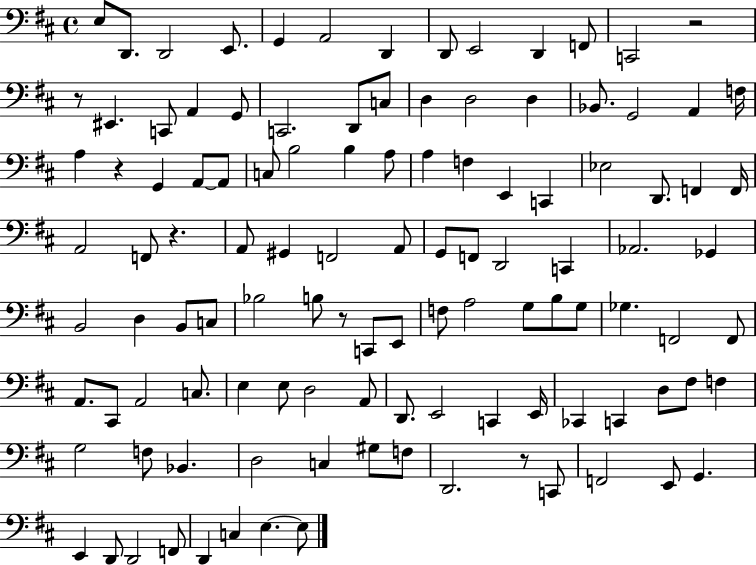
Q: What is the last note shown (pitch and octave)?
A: E3